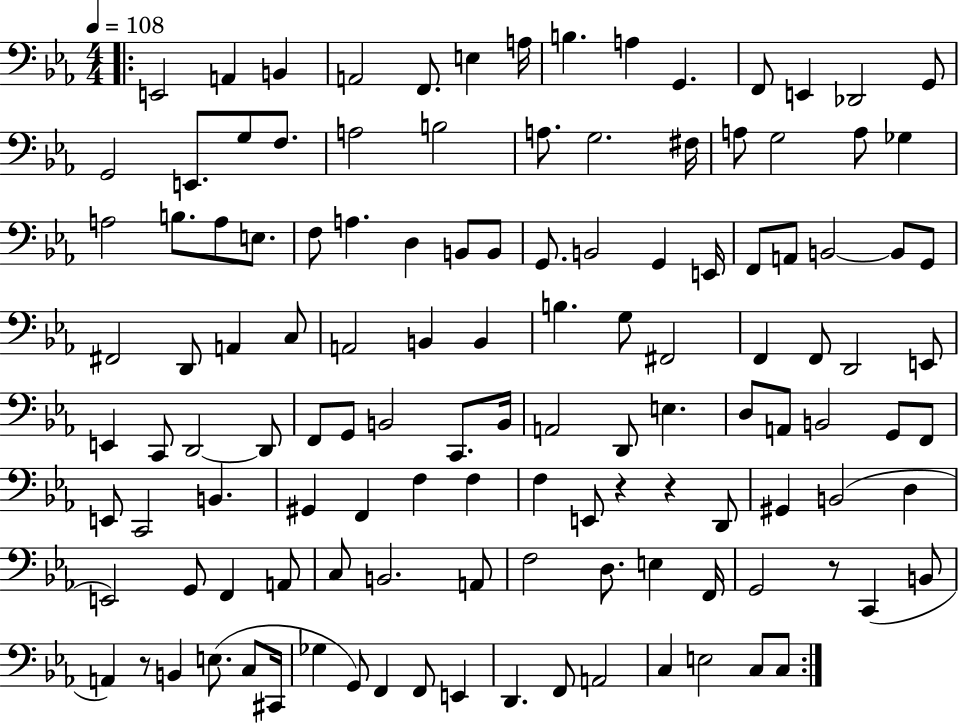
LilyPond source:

{
  \clef bass
  \numericTimeSignature
  \time 4/4
  \key ees \major
  \tempo 4 = 108
  \repeat volta 2 { \bar ".|:" e,2 a,4 b,4 | a,2 f,8. e4 a16 | b4. a4 g,4. | f,8 e,4 des,2 g,8 | \break g,2 e,8. g8 f8. | a2 b2 | a8. g2. fis16 | a8 g2 a8 ges4 | \break a2 b8. a8 e8. | f8 a4. d4 b,8 b,8 | g,8. b,2 g,4 e,16 | f,8 a,8 b,2~ b,8 g,8 | \break fis,2 d,8 a,4 c8 | a,2 b,4 b,4 | b4. g8 fis,2 | f,4 f,8 d,2 e,8 | \break e,4 c,8 d,2~ d,8 | f,8 g,8 b,2 c,8. b,16 | a,2 d,8 e4. | d8 a,8 b,2 g,8 f,8 | \break e,8 c,2 b,4. | gis,4 f,4 f4 f4 | f4 e,8 r4 r4 d,8 | gis,4 b,2( d4 | \break e,2) g,8 f,4 a,8 | c8 b,2. a,8 | f2 d8. e4 f,16 | g,2 r8 c,4( b,8 | \break a,4) r8 b,4 e8.( c8 cis,16 | ges4 g,8) f,4 f,8 e,4 | d,4. f,8 a,2 | c4 e2 c8 c8 | \break }
}